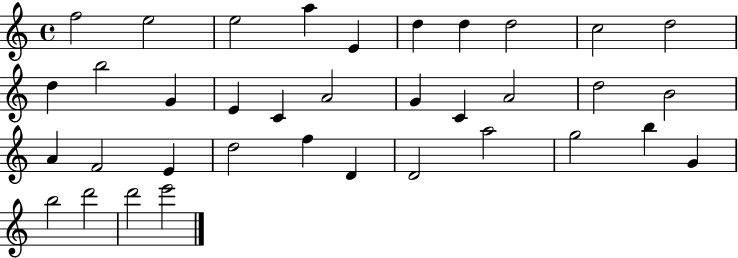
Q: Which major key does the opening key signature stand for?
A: C major